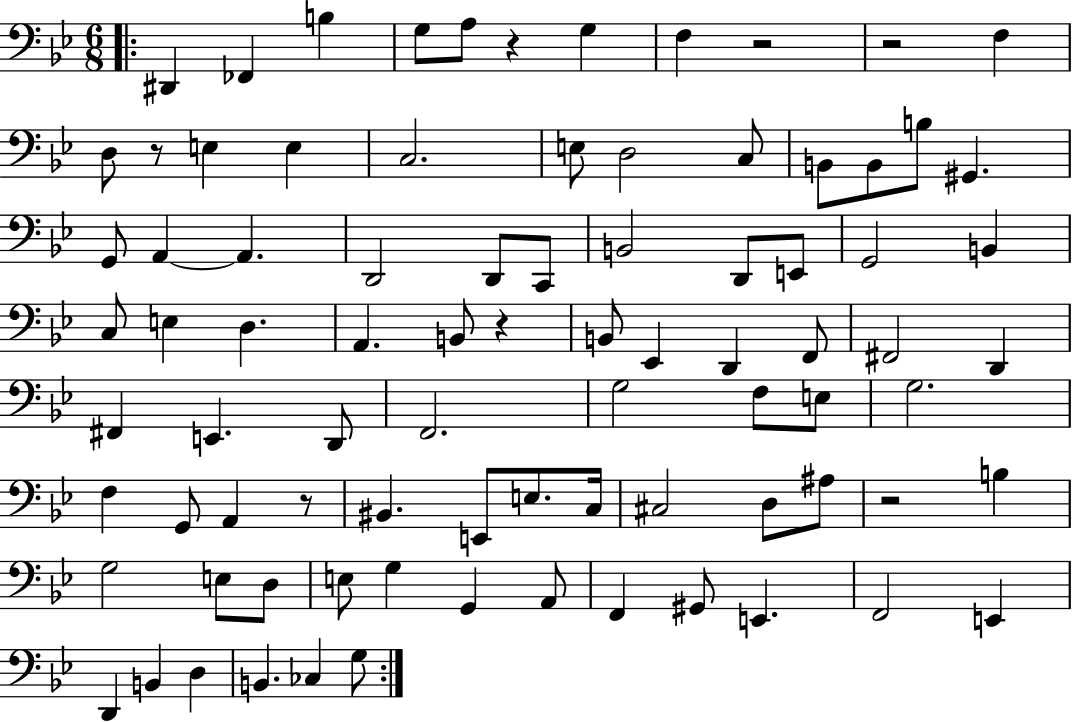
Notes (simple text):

D#2/q Fb2/q B3/q G3/e A3/e R/q G3/q F3/q R/h R/h F3/q D3/e R/e E3/q E3/q C3/h. E3/e D3/h C3/e B2/e B2/e B3/e G#2/q. G2/e A2/q A2/q. D2/h D2/e C2/e B2/h D2/e E2/e G2/h B2/q C3/e E3/q D3/q. A2/q. B2/e R/q B2/e Eb2/q D2/q F2/e F#2/h D2/q F#2/q E2/q. D2/e F2/h. G3/h F3/e E3/e G3/h. F3/q G2/e A2/q R/e B#2/q. E2/e E3/e. C3/s C#3/h D3/e A#3/e R/h B3/q G3/h E3/e D3/e E3/e G3/q G2/q A2/e F2/q G#2/e E2/q. F2/h E2/q D2/q B2/q D3/q B2/q. Cb3/q G3/e